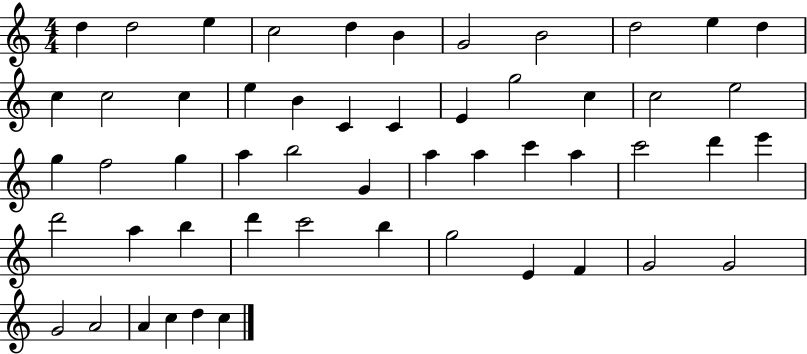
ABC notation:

X:1
T:
M:4/4
L:1/8
K:C
d2 d4 e2 | c4 d2 B2 | G4 B4 | d4 e2 d2 |
c2 c4 c2 | e2 B2 C2 C2 | E2 g4 c2 | c4 e4 |
g2 f4 g2 | a2 b4 G2 | a2 a2 c'2 a2 | c'4 d'2 e'2 |
d'4 a2 b2 | d'2 c'4 b2 | g4 E2 F2 | G4 G4 |
G4 A4 | A2 c2 d2 c2 |]